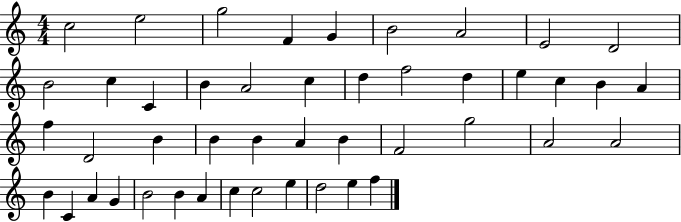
X:1
T:
M:4/4
L:1/8
K:C
c4 e4 | g4 F2 G2 | B4 A4 | E4 D4 |
B4 c2 C2 | B2 A4 c2 | d2 f4 d2 | e2 c2 B2 A2 |
f2 D4 B2 | B2 B2 A2 B2 | F4 g4 | A4 A4 |
B2 C2 A2 G2 | B4 B2 A2 | c2 c4 e2 | d4 e2 f2 |]